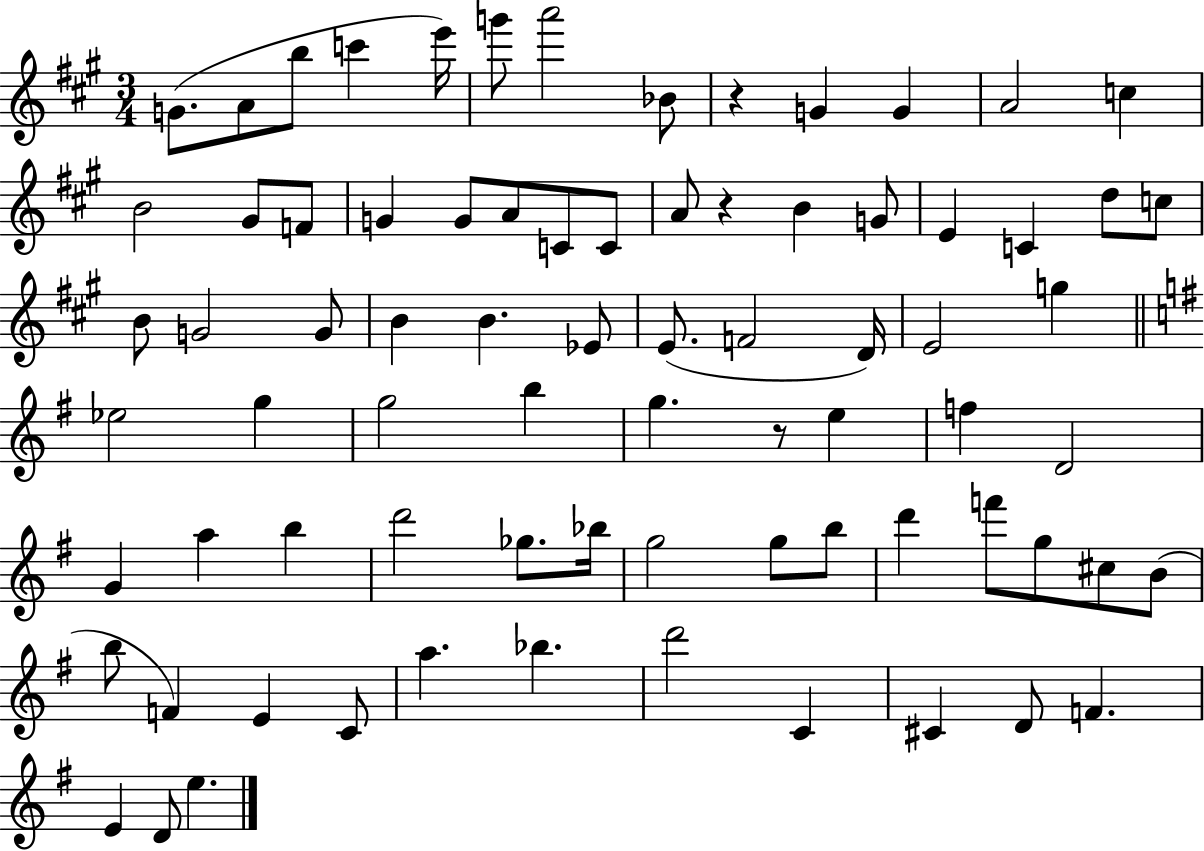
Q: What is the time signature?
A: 3/4